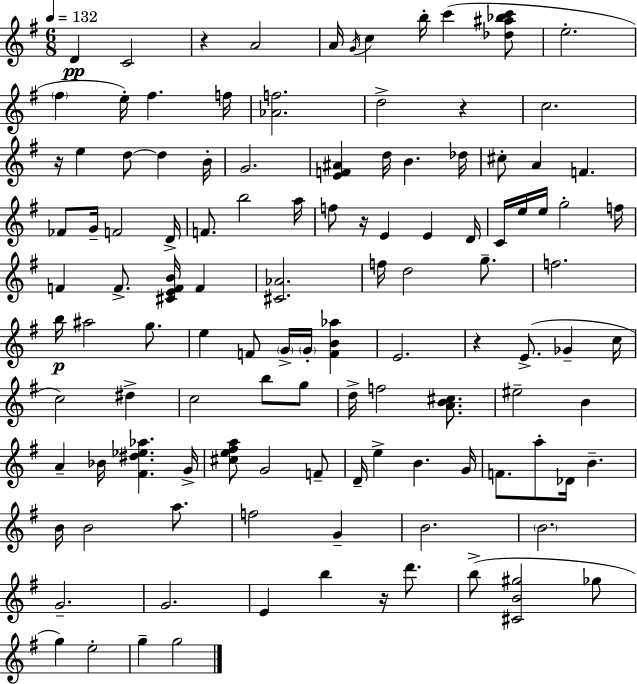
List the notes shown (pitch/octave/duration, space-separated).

D4/q C4/h R/q A4/h A4/s {G4/s} C5/q B5/s C6/q [Db5,A#5,Bb5,C6]/e E5/h. F#5/q E5/s F#5/q. F5/s [Ab4,F5]/h. D5/h R/q C5/h. R/s E5/q D5/e D5/q B4/s G4/h. [E4,F4,A#4]/q D5/s B4/q. Db5/s C#5/e A4/q F4/q. Fb4/e G4/s F4/h D4/s F4/e. B5/h A5/s F5/e R/s E4/q E4/q D4/s C4/s E5/s E5/s G5/h F5/s F4/q F4/e. [C#4,E4,F4,B4]/s F4/q [C#4,Ab4]/h. F5/s D5/h G5/e. F5/h. B5/s A#5/h G5/e. E5/q F4/e G4/s G4/s [F4,B4,Ab5]/q E4/h. R/q E4/e. Gb4/q C5/s C5/h D#5/q C5/h B5/e G5/e D5/s F5/h [A4,B4,C#5]/e. E#5/h B4/q A4/q Bb4/s [F#4,D#5,Eb5,Ab5]/q. G4/s [C#5,E5,F#5,A5]/e G4/h F4/e D4/s E5/q B4/q. G4/s F4/e. A5/e Db4/s B4/q. B4/s B4/h A5/e. F5/h G4/q B4/h. B4/h. G4/h. G4/h. E4/q B5/q R/s D6/e. B5/e [C#4,B4,G#5]/h Gb5/e G5/q E5/h G5/q G5/h